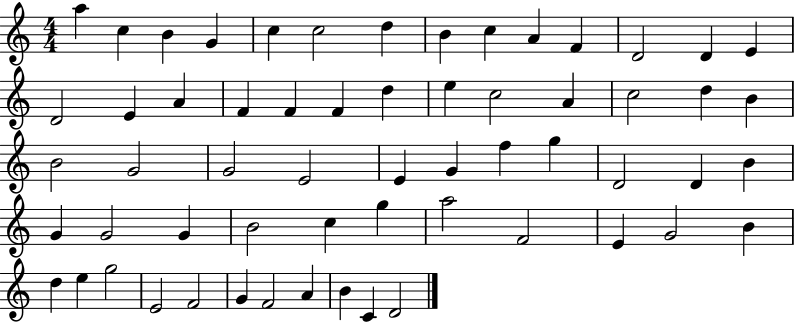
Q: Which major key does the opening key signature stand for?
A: C major